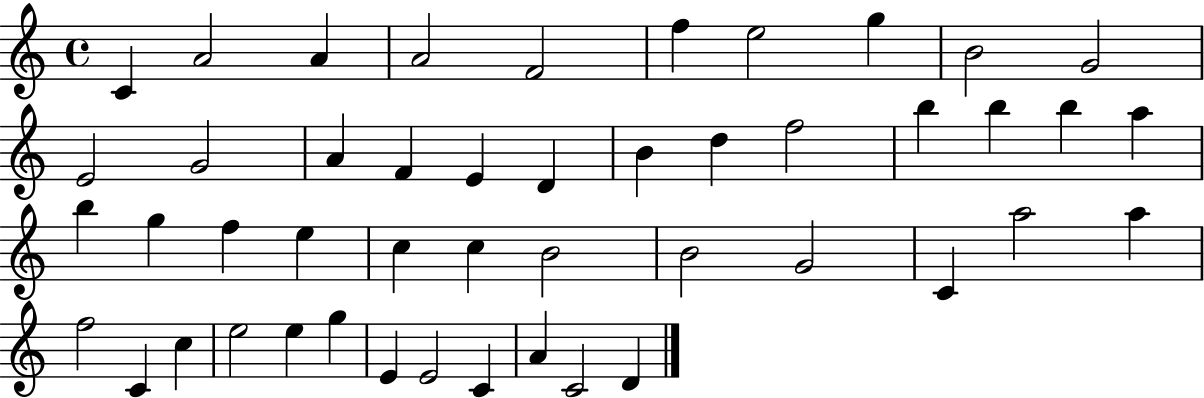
X:1
T:
M:C
L:1/8
K:C
C2 A4 A2 | A4 F4 | f2 e4 g2 | B4 G4 |
E4 G4 | A2 F2 E2 D2 | B2 d2 f4 | b2 b2 b2 a2 |
b2 g2 f2 e2 | c2 c2 B4 | B4 G4 | C2 a4 a2 |
f4 C2 c2 | e4 e2 g2 | E2 E4 C2 | A2 C4 D2 |]